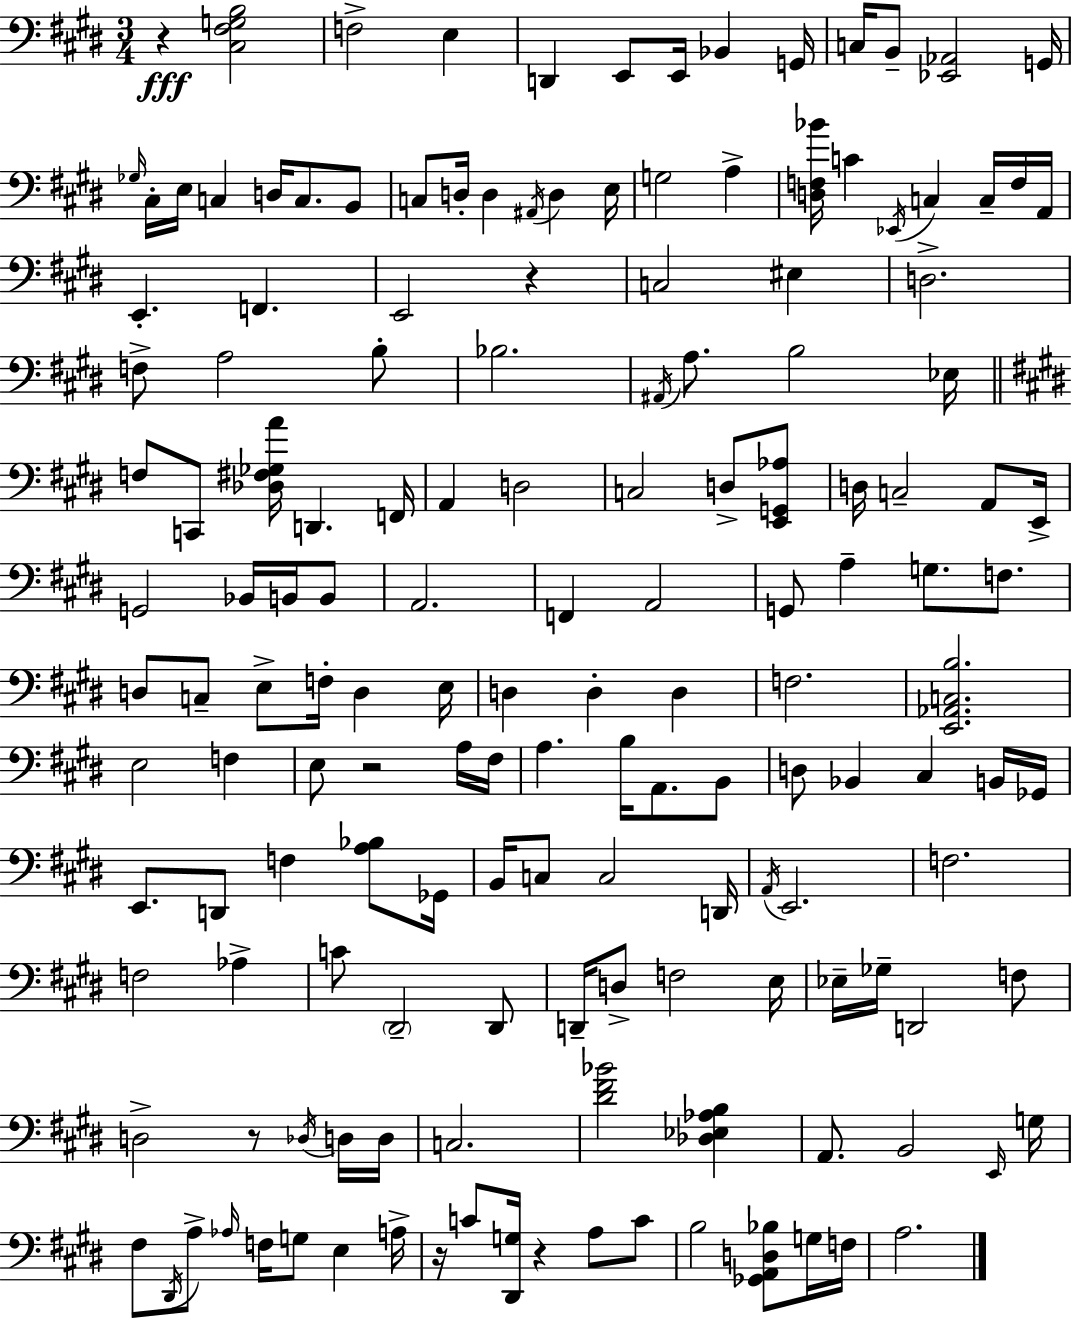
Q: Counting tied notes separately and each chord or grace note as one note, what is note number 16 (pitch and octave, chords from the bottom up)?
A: C3